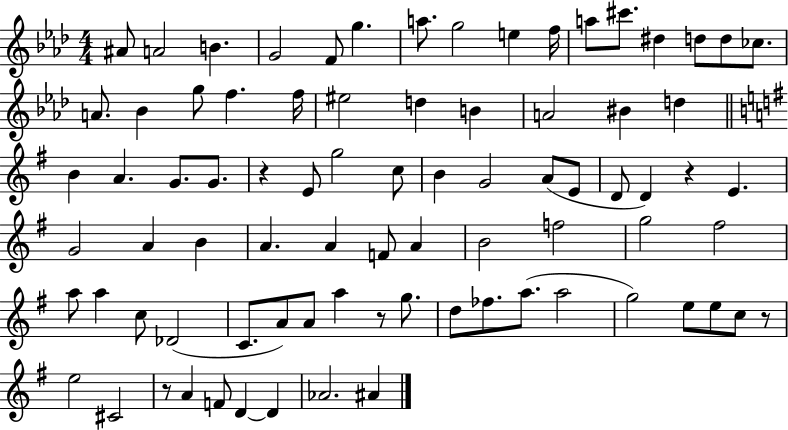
X:1
T:
M:4/4
L:1/8
K:Ab
^A =A4 =B3 | G4 F g3 | =a3/2 g4 =e2 f/2 | =a ^c'3/2 ^d2 =d =d _c3/2 |
=A3/2 B2 g f3 f/2 | ^e4 =d2 =B2 | =A4 ^B2 =d2 ||
K:Em
B2 A3 G3/2 G3/2 | z2 E g4 c | B2 G4 (A E | D D2) z2 E3 |
G4 A2 B2 | A3 A2 =F A2 | B4 =f4 | g4 f4 |
a a2 c (_D4 | C3/2 A) A a2 z g3/2 | d _f3/2 (a3/2 a4 | g4) e e c z |
e4 ^C4 | z A2 =F D2- D2 | _A6 ^A2 |]